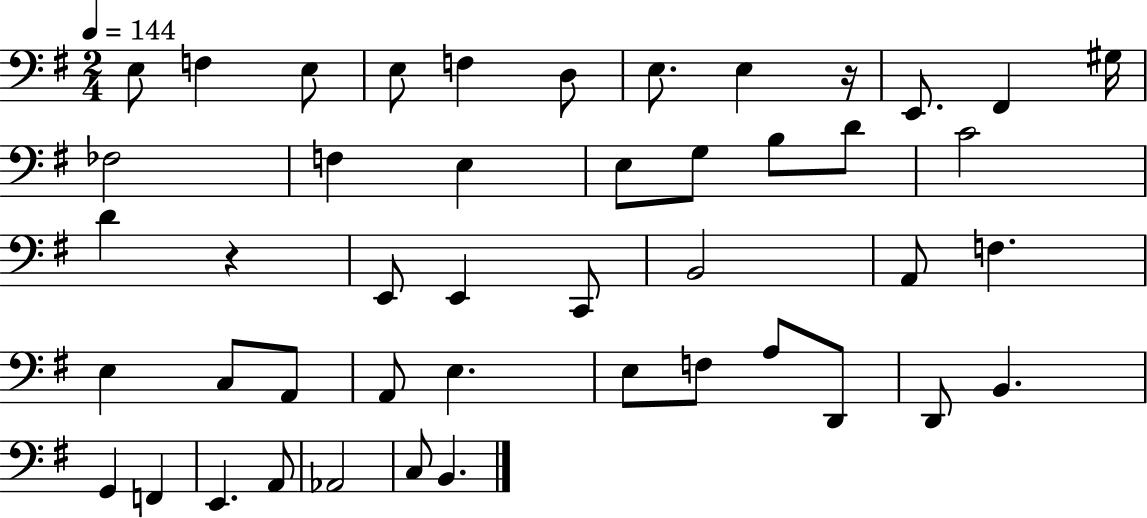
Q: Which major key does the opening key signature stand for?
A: G major